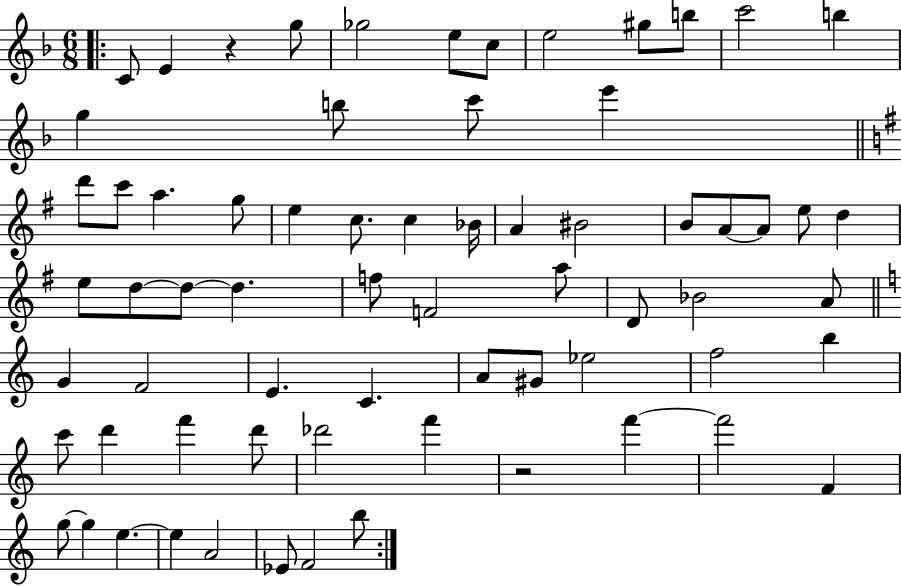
C4/e E4/q R/q G5/e Gb5/h E5/e C5/e E5/h G#5/e B5/e C6/h B5/q G5/q B5/e C6/e E6/q D6/e C6/e A5/q. G5/e E5/q C5/e. C5/q Bb4/s A4/q B#4/h B4/e A4/e A4/e E5/e D5/q E5/e D5/e D5/e D5/q. F5/e F4/h A5/e D4/e Bb4/h A4/e G4/q F4/h E4/q. C4/q. A4/e G#4/e Eb5/h F5/h B5/q C6/e D6/q F6/q D6/e Db6/h F6/q R/h F6/q F6/h F4/q G5/e G5/q E5/q. E5/q A4/h Eb4/e F4/h B5/e